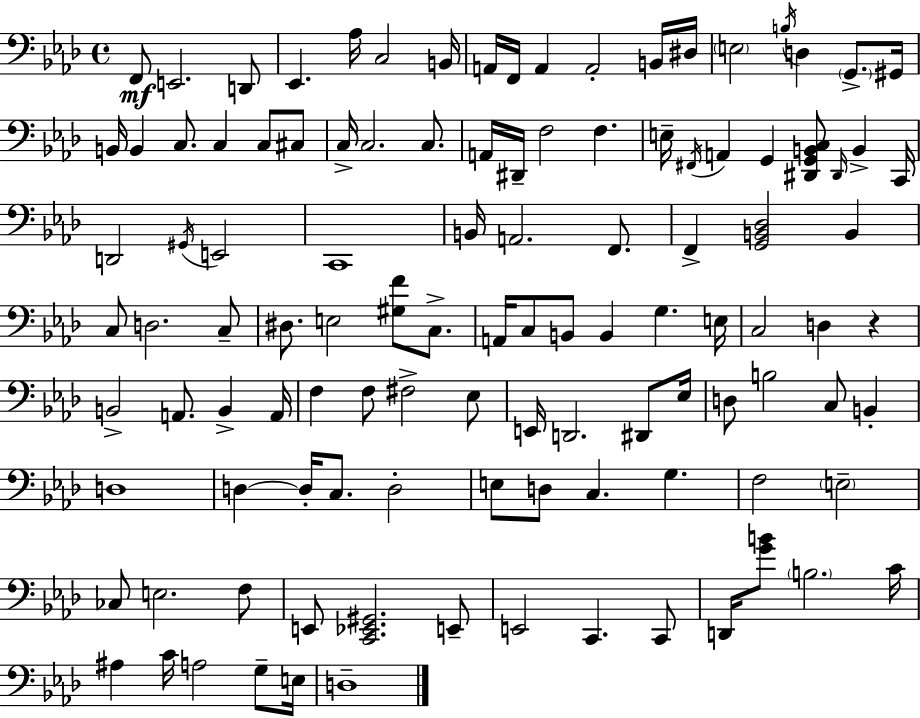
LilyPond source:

{
  \clef bass
  \time 4/4
  \defaultTimeSignature
  \key aes \major
  f,8\mf e,2. d,8 | ees,4. aes16 c2 b,16 | a,16 f,16 a,4 a,2-. b,16 dis16 | \parenthesize e2 \acciaccatura { b16 } d4 \parenthesize g,8.-> gis,16 | \break b,16 b,4 c8. c4 c8 cis8 | c16-> c2. c8. | a,16 dis,16-- f2 f4. | e16-- \acciaccatura { fis,16 } a,4 g,4 <dis, g, b, c>8 \grace { dis,16 } b,4-> c,16 | \break d,2 \acciaccatura { gis,16 } e,2 | c,1 | b,16 a,2. f,8. | f,4-> <g, b, des>2 b,4 | \break c8 d2. c8-- | dis8. e2 <gis f'>8 c8.-> | a,16 c8 b,8 b,4 g4. e16 | c2 d4 r4 | \break b,2-> a,8. b,4-> a,16 | f4 f8 fis2-> ees8 | e,16 d,2. dis,8 ees16 | d8 b2 c8 b,4-. | \break d1 | d4~ d16-. c8. d2-. | e8 d8 c4. g4. | f2 \parenthesize e2-- | \break ces8 e2. f8 | e,8 <c, ees, gis,>2. e,8-- | e,2 c,4. c,8 | d,16 <g' b'>8 \parenthesize b2. c'16 | \break ais4 c'16 a2 g8-- e16 | d1-- | \bar "|."
}